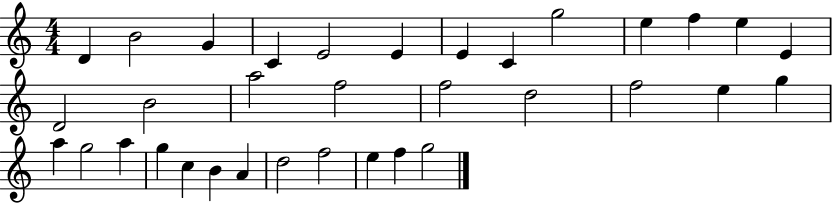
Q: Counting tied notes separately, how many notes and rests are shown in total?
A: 34